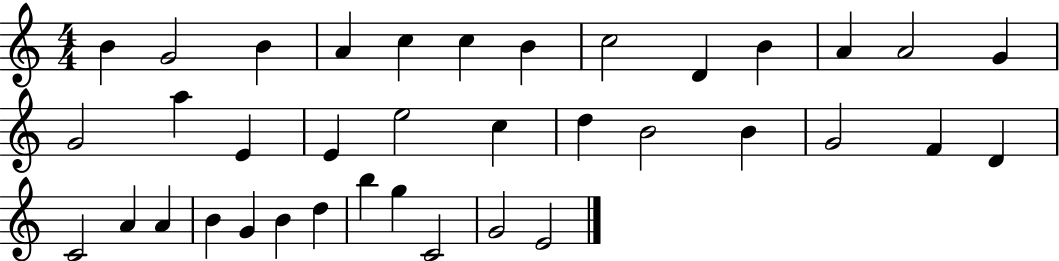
B4/q G4/h B4/q A4/q C5/q C5/q B4/q C5/h D4/q B4/q A4/q A4/h G4/q G4/h A5/q E4/q E4/q E5/h C5/q D5/q B4/h B4/q G4/h F4/q D4/q C4/h A4/q A4/q B4/q G4/q B4/q D5/q B5/q G5/q C4/h G4/h E4/h